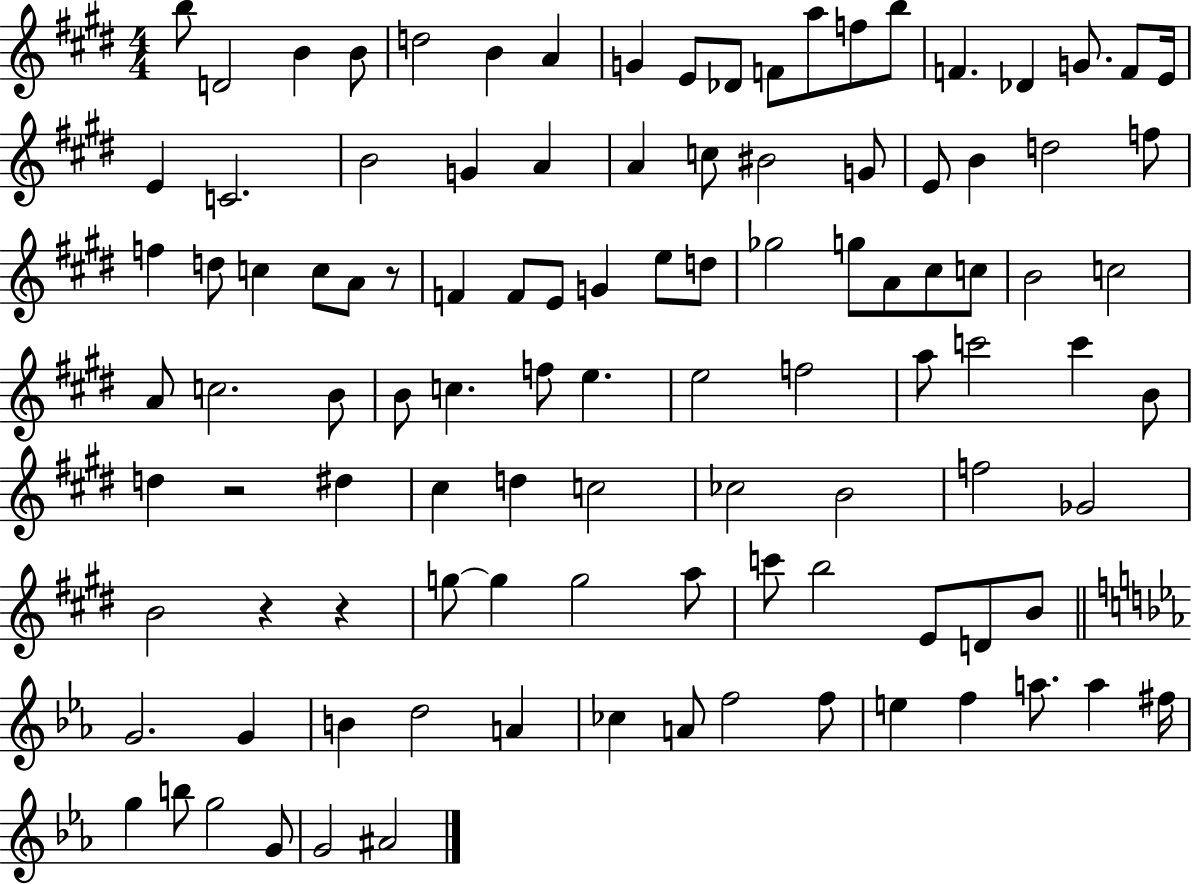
{
  \clef treble
  \numericTimeSignature
  \time 4/4
  \key e \major
  b''8 d'2 b'4 b'8 | d''2 b'4 a'4 | g'4 e'8 des'8 f'8 a''8 f''8 b''8 | f'4. des'4 g'8. f'8 e'16 | \break e'4 c'2. | b'2 g'4 a'4 | a'4 c''8 bis'2 g'8 | e'8 b'4 d''2 f''8 | \break f''4 d''8 c''4 c''8 a'8 r8 | f'4 f'8 e'8 g'4 e''8 d''8 | ges''2 g''8 a'8 cis''8 c''8 | b'2 c''2 | \break a'8 c''2. b'8 | b'8 c''4. f''8 e''4. | e''2 f''2 | a''8 c'''2 c'''4 b'8 | \break d''4 r2 dis''4 | cis''4 d''4 c''2 | ces''2 b'2 | f''2 ges'2 | \break b'2 r4 r4 | g''8~ g''4 g''2 a''8 | c'''8 b''2 e'8 d'8 b'8 | \bar "||" \break \key ees \major g'2. g'4 | b'4 d''2 a'4 | ces''4 a'8 f''2 f''8 | e''4 f''4 a''8. a''4 fis''16 | \break g''4 b''8 g''2 g'8 | g'2 ais'2 | \bar "|."
}